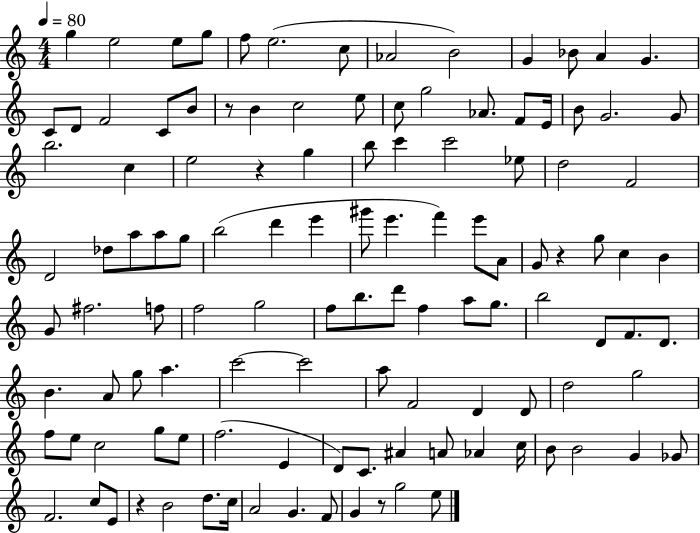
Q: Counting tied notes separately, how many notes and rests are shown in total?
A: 117